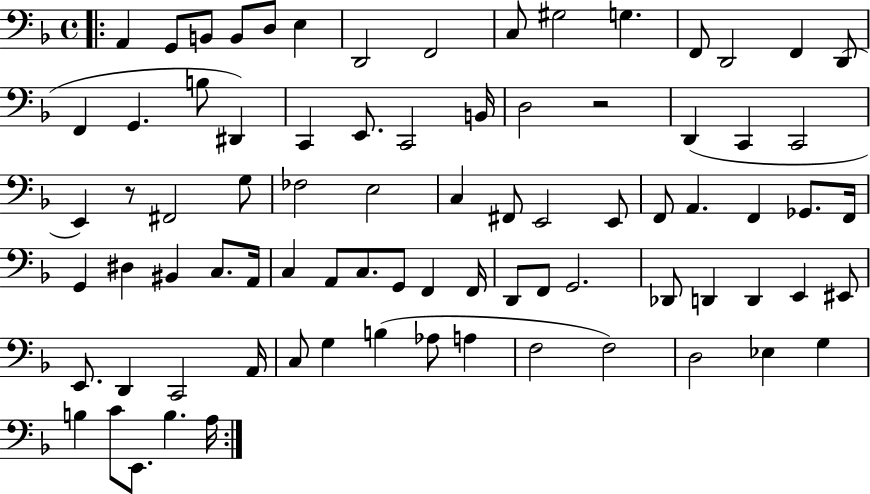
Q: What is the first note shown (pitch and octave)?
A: A2